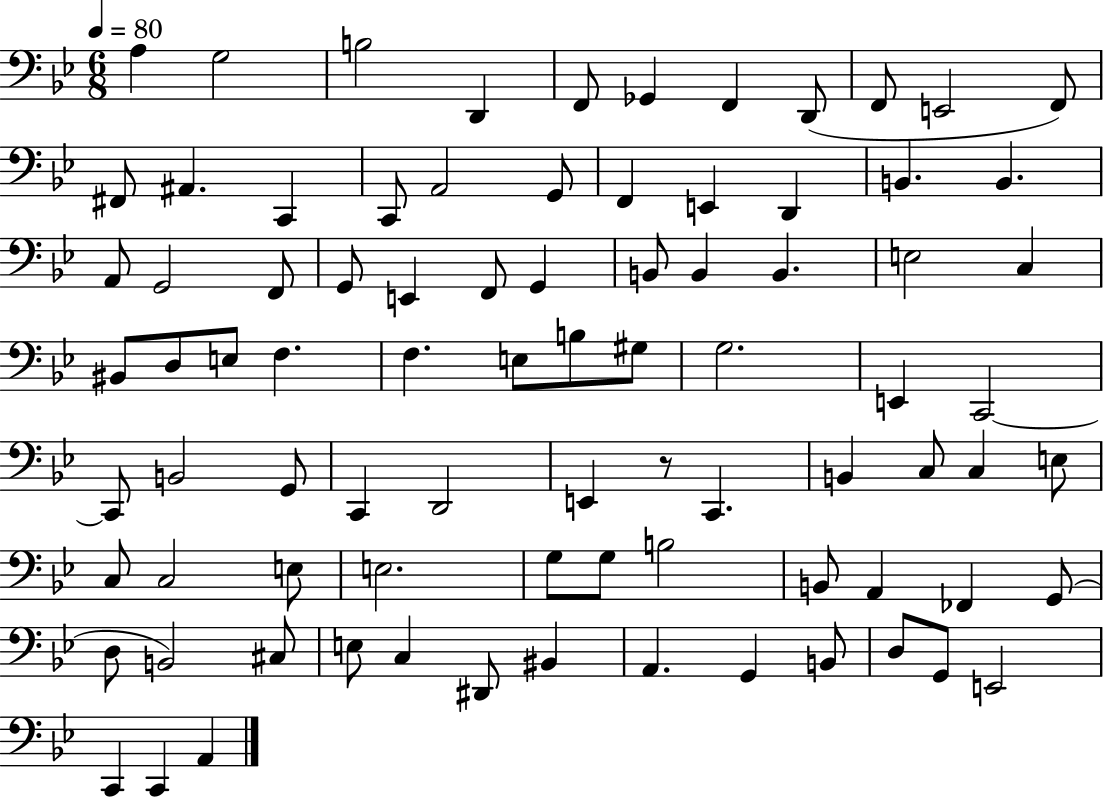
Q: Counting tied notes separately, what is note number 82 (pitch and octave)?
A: C2